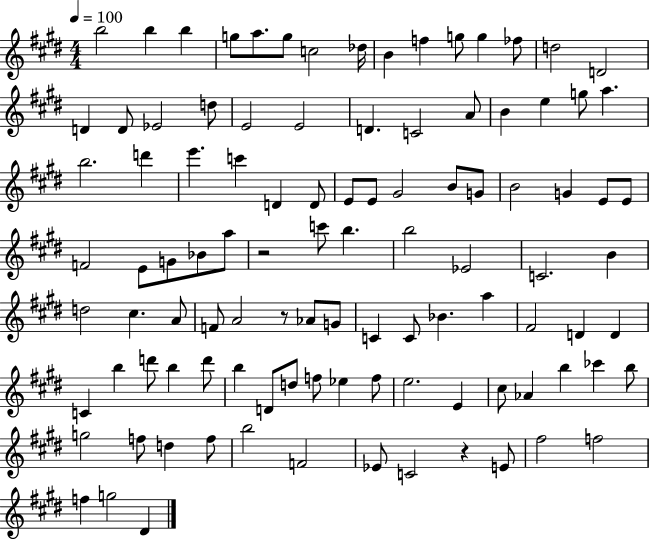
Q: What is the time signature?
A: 4/4